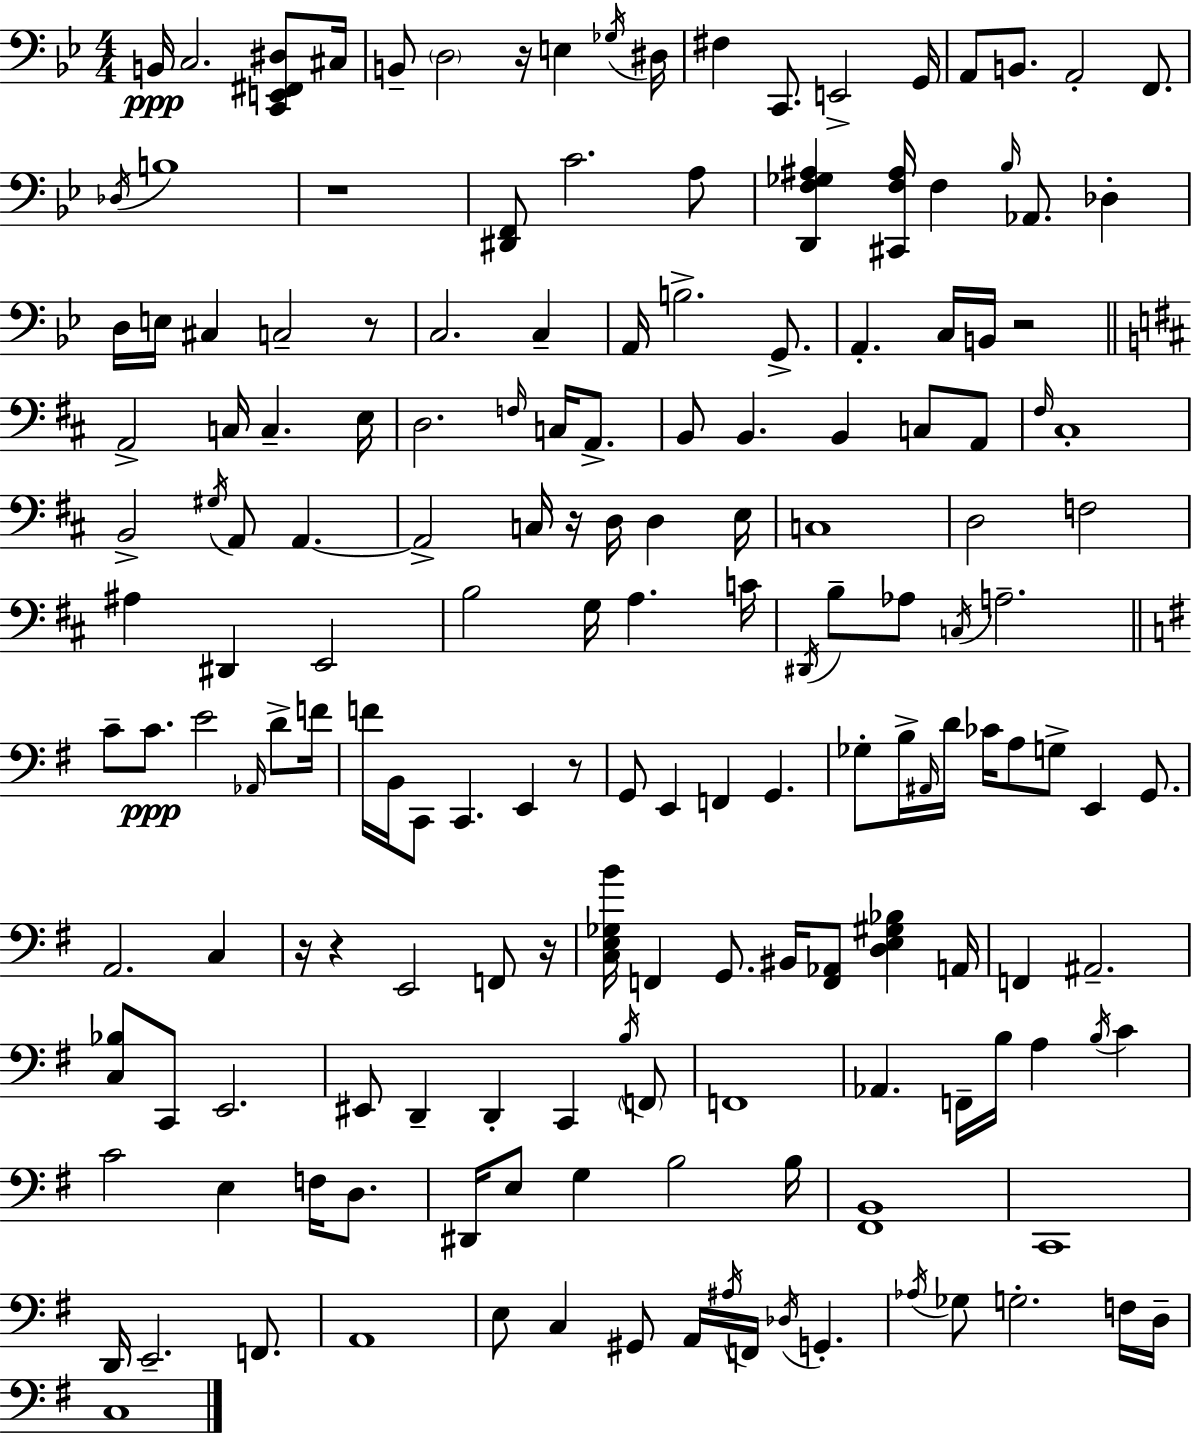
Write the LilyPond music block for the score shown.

{
  \clef bass
  \numericTimeSignature
  \time 4/4
  \key g \minor
  b,16\ppp c2. <c, e, fis, dis>8 cis16 | b,8-- \parenthesize d2 r16 e4 \acciaccatura { ges16 } dis16 | fis4 c,8. e,2-> g,16 | a,8 b,8. a,2-. f,8. | \break \acciaccatura { des16 } b1 | r1 | <dis, f,>8 c'2. a8 | <d, f ges ais>4 <cis, f ais>16 f4 \grace { bes16 } aes,8. des4-. | \break d16 e16 cis4 c2-- r8 | c2. c4-- | a,16 b2.-> g,8.-> | a,4.-. c16 b,16 r2 | \break \bar "||" \break \key d \major a,2-> c16 c4.-- e16 | d2. \grace { f16 } c16 a,8.-> | b,8 b,4. b,4 c8 a,8 | \grace { fis16 } cis1-. | \break b,2-> \acciaccatura { gis16 } a,8 a,4.~ | a,2-> c16 r16 d16 d4 e16 | c1 | d2 f2 | \break ais4 dis,4 e,2 | b2 g16 a4. c'16 | \acciaccatura { dis,16 } b8-- aes8 \acciaccatura { c16 } a2.-- | \bar "||" \break \key g \major c'8-- c'8.\ppp e'2 \grace { aes,16 } d'8-> f'16 | f'16 b,16 c,8 c,4. e,4 r8 | g,8 e,4 f,4 g,4. | ges8-. b16-> \grace { ais,16 } d'16 ces'16 a8 g8-> e,4 g,8. | \break a,2. c4 | r16 r4 e,2 f,8 r16 | <c e ges b'>16 f,4 g,8. bis,16 <f, aes,>8 <d e gis bes>4 a,16 | f,4 ais,2.-- | \break <c bes>8 c,8 e,2. | eis,8 d,4-- d,4-. c,4 \acciaccatura { b16 } \parenthesize f,8 | f,1 | aes,4. f,16-- b16 a4 \acciaccatura { b16 } c'4 | \break c'2 e4 f16 d8. | dis,16 e8 g4 b2 b16 | <fis, b,>1 | c,1 | \break d,16 e,2.-- f,8. | a,1 | e8 c4 gis,8 a,16 \acciaccatura { ais16 } f,16 \acciaccatura { des16 } g,4.-. | \acciaccatura { aes16 } ges8 g2.-. f16 d16-- | \break c1 | \bar "|."
}